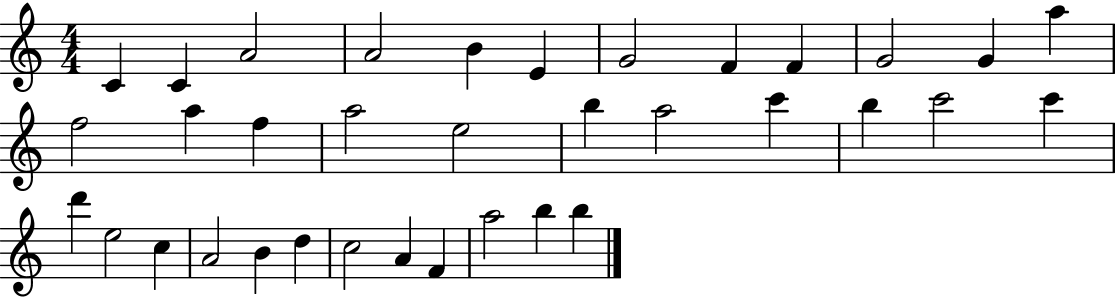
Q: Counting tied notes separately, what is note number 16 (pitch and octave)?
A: A5